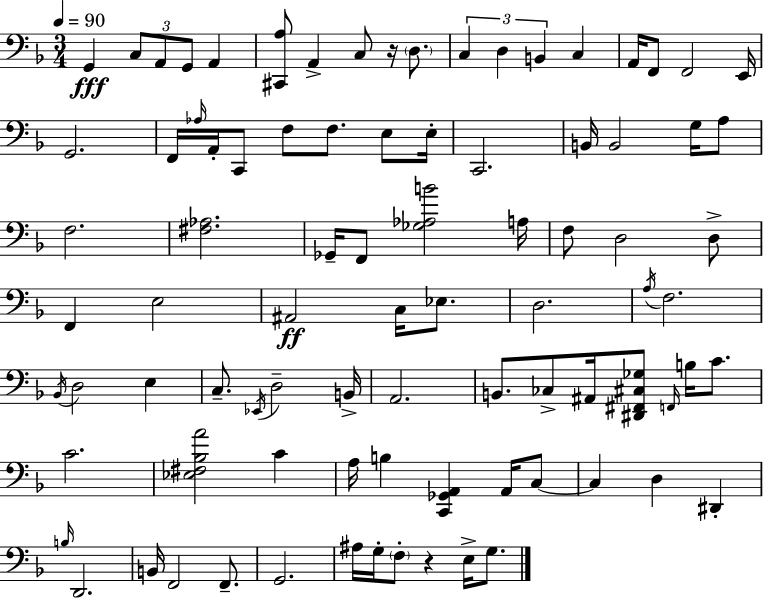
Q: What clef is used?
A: bass